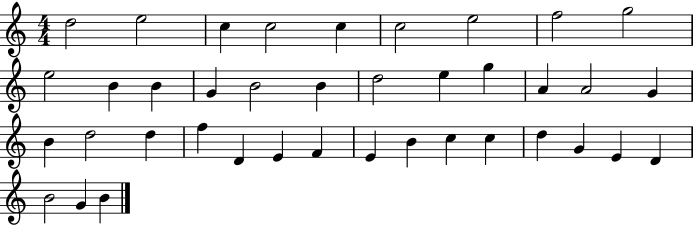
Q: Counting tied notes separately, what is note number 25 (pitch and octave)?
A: F5